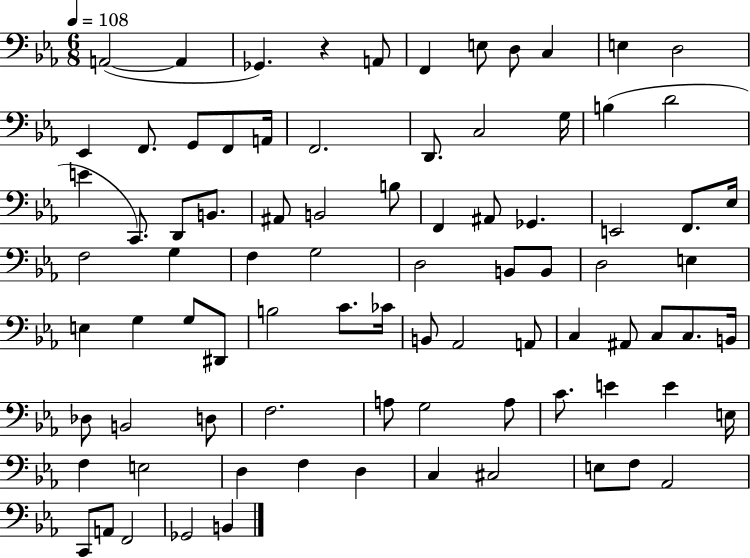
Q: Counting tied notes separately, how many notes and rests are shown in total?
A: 85